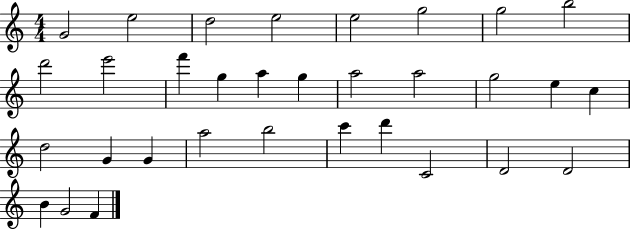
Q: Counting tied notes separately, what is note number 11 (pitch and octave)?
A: F6